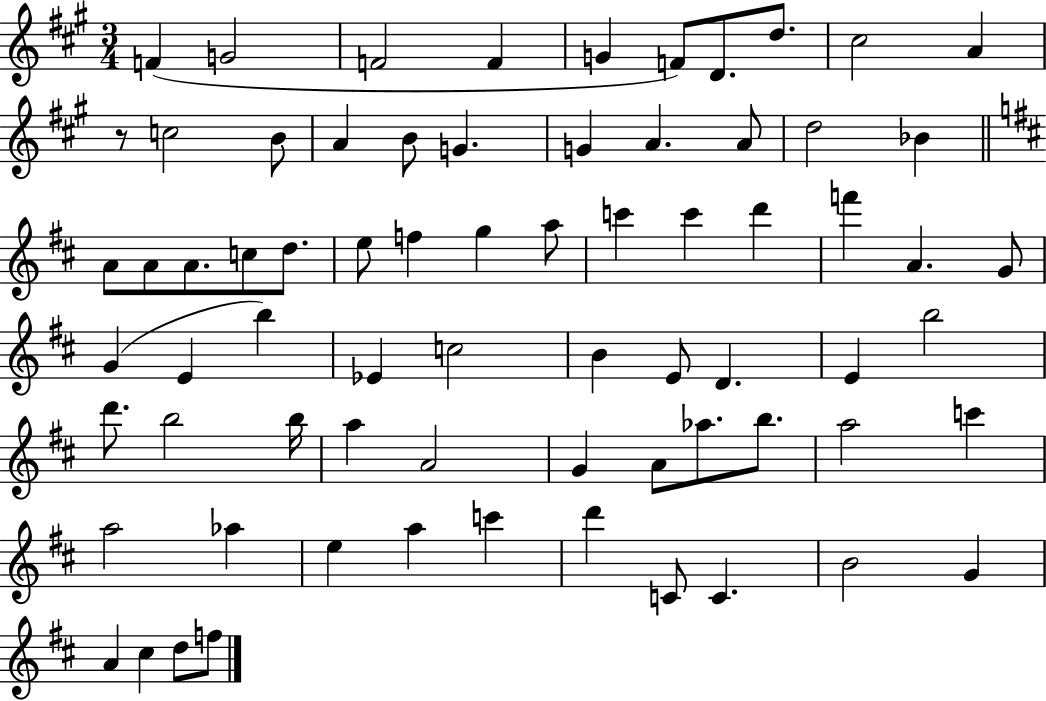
{
  \clef treble
  \numericTimeSignature
  \time 3/4
  \key a \major
  f'4( g'2 | f'2 f'4 | g'4 f'8) d'8. d''8. | cis''2 a'4 | \break r8 c''2 b'8 | a'4 b'8 g'4. | g'4 a'4. a'8 | d''2 bes'4 | \break \bar "||" \break \key d \major a'8 a'8 a'8. c''8 d''8. | e''8 f''4 g''4 a''8 | c'''4 c'''4 d'''4 | f'''4 a'4. g'8 | \break g'4( e'4 b''4) | ees'4 c''2 | b'4 e'8 d'4. | e'4 b''2 | \break d'''8. b''2 b''16 | a''4 a'2 | g'4 a'8 aes''8. b''8. | a''2 c'''4 | \break a''2 aes''4 | e''4 a''4 c'''4 | d'''4 c'8 c'4. | b'2 g'4 | \break a'4 cis''4 d''8 f''8 | \bar "|."
}